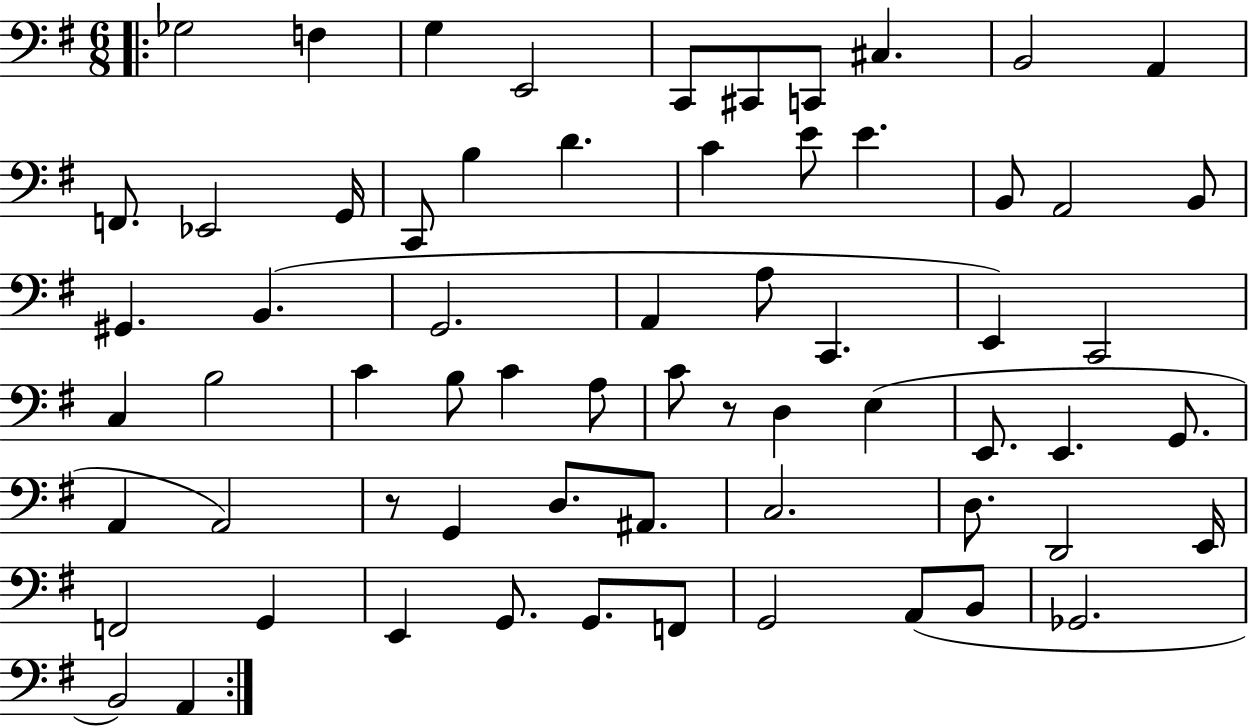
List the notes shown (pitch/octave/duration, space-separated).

Gb3/h F3/q G3/q E2/h C2/e C#2/e C2/e C#3/q. B2/h A2/q F2/e. Eb2/h G2/s C2/e B3/q D4/q. C4/q E4/e E4/q. B2/e A2/h B2/e G#2/q. B2/q. G2/h. A2/q A3/e C2/q. E2/q C2/h C3/q B3/h C4/q B3/e C4/q A3/e C4/e R/e D3/q E3/q E2/e. E2/q. G2/e. A2/q A2/h R/e G2/q D3/e. A#2/e. C3/h. D3/e. D2/h E2/s F2/h G2/q E2/q G2/e. G2/e. F2/e G2/h A2/e B2/e Gb2/h. B2/h A2/q